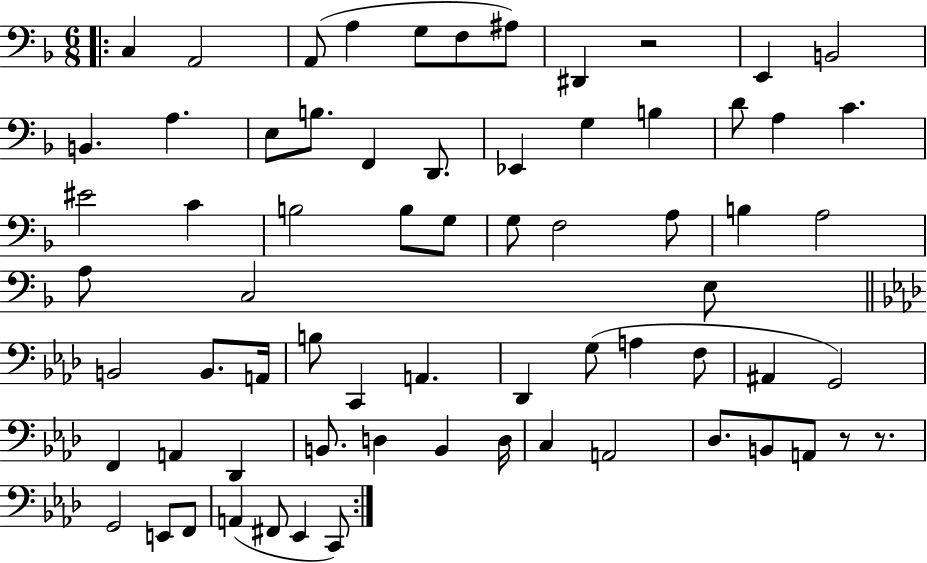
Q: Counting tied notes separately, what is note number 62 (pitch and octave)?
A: F2